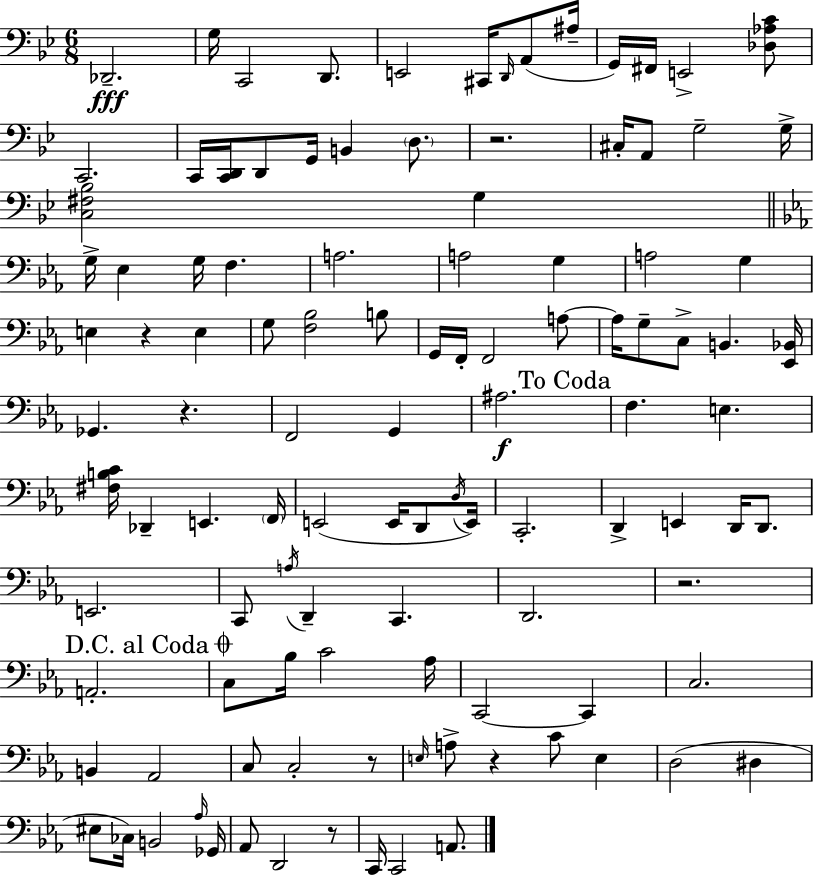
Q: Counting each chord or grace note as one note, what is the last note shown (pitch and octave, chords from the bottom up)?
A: A2